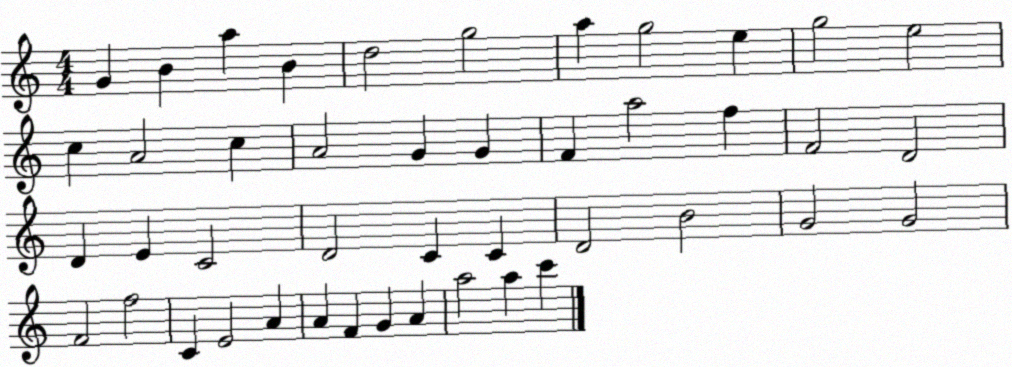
X:1
T:
M:4/4
L:1/8
K:C
G2 B2 a2 B2 | d4 g4 | a2 g4 e2 | g4 e4 |
c2 A4 c2 | A4 G2 G2 | F2 a4 f2 | F4 D4 |
D2 E2 C4 | D4 C2 C2 | D4 B4 | G4 G4 |
F4 f4 | C2 E4 A2 | A2 F2 G2 A2 | a4 a2 c'2 |]